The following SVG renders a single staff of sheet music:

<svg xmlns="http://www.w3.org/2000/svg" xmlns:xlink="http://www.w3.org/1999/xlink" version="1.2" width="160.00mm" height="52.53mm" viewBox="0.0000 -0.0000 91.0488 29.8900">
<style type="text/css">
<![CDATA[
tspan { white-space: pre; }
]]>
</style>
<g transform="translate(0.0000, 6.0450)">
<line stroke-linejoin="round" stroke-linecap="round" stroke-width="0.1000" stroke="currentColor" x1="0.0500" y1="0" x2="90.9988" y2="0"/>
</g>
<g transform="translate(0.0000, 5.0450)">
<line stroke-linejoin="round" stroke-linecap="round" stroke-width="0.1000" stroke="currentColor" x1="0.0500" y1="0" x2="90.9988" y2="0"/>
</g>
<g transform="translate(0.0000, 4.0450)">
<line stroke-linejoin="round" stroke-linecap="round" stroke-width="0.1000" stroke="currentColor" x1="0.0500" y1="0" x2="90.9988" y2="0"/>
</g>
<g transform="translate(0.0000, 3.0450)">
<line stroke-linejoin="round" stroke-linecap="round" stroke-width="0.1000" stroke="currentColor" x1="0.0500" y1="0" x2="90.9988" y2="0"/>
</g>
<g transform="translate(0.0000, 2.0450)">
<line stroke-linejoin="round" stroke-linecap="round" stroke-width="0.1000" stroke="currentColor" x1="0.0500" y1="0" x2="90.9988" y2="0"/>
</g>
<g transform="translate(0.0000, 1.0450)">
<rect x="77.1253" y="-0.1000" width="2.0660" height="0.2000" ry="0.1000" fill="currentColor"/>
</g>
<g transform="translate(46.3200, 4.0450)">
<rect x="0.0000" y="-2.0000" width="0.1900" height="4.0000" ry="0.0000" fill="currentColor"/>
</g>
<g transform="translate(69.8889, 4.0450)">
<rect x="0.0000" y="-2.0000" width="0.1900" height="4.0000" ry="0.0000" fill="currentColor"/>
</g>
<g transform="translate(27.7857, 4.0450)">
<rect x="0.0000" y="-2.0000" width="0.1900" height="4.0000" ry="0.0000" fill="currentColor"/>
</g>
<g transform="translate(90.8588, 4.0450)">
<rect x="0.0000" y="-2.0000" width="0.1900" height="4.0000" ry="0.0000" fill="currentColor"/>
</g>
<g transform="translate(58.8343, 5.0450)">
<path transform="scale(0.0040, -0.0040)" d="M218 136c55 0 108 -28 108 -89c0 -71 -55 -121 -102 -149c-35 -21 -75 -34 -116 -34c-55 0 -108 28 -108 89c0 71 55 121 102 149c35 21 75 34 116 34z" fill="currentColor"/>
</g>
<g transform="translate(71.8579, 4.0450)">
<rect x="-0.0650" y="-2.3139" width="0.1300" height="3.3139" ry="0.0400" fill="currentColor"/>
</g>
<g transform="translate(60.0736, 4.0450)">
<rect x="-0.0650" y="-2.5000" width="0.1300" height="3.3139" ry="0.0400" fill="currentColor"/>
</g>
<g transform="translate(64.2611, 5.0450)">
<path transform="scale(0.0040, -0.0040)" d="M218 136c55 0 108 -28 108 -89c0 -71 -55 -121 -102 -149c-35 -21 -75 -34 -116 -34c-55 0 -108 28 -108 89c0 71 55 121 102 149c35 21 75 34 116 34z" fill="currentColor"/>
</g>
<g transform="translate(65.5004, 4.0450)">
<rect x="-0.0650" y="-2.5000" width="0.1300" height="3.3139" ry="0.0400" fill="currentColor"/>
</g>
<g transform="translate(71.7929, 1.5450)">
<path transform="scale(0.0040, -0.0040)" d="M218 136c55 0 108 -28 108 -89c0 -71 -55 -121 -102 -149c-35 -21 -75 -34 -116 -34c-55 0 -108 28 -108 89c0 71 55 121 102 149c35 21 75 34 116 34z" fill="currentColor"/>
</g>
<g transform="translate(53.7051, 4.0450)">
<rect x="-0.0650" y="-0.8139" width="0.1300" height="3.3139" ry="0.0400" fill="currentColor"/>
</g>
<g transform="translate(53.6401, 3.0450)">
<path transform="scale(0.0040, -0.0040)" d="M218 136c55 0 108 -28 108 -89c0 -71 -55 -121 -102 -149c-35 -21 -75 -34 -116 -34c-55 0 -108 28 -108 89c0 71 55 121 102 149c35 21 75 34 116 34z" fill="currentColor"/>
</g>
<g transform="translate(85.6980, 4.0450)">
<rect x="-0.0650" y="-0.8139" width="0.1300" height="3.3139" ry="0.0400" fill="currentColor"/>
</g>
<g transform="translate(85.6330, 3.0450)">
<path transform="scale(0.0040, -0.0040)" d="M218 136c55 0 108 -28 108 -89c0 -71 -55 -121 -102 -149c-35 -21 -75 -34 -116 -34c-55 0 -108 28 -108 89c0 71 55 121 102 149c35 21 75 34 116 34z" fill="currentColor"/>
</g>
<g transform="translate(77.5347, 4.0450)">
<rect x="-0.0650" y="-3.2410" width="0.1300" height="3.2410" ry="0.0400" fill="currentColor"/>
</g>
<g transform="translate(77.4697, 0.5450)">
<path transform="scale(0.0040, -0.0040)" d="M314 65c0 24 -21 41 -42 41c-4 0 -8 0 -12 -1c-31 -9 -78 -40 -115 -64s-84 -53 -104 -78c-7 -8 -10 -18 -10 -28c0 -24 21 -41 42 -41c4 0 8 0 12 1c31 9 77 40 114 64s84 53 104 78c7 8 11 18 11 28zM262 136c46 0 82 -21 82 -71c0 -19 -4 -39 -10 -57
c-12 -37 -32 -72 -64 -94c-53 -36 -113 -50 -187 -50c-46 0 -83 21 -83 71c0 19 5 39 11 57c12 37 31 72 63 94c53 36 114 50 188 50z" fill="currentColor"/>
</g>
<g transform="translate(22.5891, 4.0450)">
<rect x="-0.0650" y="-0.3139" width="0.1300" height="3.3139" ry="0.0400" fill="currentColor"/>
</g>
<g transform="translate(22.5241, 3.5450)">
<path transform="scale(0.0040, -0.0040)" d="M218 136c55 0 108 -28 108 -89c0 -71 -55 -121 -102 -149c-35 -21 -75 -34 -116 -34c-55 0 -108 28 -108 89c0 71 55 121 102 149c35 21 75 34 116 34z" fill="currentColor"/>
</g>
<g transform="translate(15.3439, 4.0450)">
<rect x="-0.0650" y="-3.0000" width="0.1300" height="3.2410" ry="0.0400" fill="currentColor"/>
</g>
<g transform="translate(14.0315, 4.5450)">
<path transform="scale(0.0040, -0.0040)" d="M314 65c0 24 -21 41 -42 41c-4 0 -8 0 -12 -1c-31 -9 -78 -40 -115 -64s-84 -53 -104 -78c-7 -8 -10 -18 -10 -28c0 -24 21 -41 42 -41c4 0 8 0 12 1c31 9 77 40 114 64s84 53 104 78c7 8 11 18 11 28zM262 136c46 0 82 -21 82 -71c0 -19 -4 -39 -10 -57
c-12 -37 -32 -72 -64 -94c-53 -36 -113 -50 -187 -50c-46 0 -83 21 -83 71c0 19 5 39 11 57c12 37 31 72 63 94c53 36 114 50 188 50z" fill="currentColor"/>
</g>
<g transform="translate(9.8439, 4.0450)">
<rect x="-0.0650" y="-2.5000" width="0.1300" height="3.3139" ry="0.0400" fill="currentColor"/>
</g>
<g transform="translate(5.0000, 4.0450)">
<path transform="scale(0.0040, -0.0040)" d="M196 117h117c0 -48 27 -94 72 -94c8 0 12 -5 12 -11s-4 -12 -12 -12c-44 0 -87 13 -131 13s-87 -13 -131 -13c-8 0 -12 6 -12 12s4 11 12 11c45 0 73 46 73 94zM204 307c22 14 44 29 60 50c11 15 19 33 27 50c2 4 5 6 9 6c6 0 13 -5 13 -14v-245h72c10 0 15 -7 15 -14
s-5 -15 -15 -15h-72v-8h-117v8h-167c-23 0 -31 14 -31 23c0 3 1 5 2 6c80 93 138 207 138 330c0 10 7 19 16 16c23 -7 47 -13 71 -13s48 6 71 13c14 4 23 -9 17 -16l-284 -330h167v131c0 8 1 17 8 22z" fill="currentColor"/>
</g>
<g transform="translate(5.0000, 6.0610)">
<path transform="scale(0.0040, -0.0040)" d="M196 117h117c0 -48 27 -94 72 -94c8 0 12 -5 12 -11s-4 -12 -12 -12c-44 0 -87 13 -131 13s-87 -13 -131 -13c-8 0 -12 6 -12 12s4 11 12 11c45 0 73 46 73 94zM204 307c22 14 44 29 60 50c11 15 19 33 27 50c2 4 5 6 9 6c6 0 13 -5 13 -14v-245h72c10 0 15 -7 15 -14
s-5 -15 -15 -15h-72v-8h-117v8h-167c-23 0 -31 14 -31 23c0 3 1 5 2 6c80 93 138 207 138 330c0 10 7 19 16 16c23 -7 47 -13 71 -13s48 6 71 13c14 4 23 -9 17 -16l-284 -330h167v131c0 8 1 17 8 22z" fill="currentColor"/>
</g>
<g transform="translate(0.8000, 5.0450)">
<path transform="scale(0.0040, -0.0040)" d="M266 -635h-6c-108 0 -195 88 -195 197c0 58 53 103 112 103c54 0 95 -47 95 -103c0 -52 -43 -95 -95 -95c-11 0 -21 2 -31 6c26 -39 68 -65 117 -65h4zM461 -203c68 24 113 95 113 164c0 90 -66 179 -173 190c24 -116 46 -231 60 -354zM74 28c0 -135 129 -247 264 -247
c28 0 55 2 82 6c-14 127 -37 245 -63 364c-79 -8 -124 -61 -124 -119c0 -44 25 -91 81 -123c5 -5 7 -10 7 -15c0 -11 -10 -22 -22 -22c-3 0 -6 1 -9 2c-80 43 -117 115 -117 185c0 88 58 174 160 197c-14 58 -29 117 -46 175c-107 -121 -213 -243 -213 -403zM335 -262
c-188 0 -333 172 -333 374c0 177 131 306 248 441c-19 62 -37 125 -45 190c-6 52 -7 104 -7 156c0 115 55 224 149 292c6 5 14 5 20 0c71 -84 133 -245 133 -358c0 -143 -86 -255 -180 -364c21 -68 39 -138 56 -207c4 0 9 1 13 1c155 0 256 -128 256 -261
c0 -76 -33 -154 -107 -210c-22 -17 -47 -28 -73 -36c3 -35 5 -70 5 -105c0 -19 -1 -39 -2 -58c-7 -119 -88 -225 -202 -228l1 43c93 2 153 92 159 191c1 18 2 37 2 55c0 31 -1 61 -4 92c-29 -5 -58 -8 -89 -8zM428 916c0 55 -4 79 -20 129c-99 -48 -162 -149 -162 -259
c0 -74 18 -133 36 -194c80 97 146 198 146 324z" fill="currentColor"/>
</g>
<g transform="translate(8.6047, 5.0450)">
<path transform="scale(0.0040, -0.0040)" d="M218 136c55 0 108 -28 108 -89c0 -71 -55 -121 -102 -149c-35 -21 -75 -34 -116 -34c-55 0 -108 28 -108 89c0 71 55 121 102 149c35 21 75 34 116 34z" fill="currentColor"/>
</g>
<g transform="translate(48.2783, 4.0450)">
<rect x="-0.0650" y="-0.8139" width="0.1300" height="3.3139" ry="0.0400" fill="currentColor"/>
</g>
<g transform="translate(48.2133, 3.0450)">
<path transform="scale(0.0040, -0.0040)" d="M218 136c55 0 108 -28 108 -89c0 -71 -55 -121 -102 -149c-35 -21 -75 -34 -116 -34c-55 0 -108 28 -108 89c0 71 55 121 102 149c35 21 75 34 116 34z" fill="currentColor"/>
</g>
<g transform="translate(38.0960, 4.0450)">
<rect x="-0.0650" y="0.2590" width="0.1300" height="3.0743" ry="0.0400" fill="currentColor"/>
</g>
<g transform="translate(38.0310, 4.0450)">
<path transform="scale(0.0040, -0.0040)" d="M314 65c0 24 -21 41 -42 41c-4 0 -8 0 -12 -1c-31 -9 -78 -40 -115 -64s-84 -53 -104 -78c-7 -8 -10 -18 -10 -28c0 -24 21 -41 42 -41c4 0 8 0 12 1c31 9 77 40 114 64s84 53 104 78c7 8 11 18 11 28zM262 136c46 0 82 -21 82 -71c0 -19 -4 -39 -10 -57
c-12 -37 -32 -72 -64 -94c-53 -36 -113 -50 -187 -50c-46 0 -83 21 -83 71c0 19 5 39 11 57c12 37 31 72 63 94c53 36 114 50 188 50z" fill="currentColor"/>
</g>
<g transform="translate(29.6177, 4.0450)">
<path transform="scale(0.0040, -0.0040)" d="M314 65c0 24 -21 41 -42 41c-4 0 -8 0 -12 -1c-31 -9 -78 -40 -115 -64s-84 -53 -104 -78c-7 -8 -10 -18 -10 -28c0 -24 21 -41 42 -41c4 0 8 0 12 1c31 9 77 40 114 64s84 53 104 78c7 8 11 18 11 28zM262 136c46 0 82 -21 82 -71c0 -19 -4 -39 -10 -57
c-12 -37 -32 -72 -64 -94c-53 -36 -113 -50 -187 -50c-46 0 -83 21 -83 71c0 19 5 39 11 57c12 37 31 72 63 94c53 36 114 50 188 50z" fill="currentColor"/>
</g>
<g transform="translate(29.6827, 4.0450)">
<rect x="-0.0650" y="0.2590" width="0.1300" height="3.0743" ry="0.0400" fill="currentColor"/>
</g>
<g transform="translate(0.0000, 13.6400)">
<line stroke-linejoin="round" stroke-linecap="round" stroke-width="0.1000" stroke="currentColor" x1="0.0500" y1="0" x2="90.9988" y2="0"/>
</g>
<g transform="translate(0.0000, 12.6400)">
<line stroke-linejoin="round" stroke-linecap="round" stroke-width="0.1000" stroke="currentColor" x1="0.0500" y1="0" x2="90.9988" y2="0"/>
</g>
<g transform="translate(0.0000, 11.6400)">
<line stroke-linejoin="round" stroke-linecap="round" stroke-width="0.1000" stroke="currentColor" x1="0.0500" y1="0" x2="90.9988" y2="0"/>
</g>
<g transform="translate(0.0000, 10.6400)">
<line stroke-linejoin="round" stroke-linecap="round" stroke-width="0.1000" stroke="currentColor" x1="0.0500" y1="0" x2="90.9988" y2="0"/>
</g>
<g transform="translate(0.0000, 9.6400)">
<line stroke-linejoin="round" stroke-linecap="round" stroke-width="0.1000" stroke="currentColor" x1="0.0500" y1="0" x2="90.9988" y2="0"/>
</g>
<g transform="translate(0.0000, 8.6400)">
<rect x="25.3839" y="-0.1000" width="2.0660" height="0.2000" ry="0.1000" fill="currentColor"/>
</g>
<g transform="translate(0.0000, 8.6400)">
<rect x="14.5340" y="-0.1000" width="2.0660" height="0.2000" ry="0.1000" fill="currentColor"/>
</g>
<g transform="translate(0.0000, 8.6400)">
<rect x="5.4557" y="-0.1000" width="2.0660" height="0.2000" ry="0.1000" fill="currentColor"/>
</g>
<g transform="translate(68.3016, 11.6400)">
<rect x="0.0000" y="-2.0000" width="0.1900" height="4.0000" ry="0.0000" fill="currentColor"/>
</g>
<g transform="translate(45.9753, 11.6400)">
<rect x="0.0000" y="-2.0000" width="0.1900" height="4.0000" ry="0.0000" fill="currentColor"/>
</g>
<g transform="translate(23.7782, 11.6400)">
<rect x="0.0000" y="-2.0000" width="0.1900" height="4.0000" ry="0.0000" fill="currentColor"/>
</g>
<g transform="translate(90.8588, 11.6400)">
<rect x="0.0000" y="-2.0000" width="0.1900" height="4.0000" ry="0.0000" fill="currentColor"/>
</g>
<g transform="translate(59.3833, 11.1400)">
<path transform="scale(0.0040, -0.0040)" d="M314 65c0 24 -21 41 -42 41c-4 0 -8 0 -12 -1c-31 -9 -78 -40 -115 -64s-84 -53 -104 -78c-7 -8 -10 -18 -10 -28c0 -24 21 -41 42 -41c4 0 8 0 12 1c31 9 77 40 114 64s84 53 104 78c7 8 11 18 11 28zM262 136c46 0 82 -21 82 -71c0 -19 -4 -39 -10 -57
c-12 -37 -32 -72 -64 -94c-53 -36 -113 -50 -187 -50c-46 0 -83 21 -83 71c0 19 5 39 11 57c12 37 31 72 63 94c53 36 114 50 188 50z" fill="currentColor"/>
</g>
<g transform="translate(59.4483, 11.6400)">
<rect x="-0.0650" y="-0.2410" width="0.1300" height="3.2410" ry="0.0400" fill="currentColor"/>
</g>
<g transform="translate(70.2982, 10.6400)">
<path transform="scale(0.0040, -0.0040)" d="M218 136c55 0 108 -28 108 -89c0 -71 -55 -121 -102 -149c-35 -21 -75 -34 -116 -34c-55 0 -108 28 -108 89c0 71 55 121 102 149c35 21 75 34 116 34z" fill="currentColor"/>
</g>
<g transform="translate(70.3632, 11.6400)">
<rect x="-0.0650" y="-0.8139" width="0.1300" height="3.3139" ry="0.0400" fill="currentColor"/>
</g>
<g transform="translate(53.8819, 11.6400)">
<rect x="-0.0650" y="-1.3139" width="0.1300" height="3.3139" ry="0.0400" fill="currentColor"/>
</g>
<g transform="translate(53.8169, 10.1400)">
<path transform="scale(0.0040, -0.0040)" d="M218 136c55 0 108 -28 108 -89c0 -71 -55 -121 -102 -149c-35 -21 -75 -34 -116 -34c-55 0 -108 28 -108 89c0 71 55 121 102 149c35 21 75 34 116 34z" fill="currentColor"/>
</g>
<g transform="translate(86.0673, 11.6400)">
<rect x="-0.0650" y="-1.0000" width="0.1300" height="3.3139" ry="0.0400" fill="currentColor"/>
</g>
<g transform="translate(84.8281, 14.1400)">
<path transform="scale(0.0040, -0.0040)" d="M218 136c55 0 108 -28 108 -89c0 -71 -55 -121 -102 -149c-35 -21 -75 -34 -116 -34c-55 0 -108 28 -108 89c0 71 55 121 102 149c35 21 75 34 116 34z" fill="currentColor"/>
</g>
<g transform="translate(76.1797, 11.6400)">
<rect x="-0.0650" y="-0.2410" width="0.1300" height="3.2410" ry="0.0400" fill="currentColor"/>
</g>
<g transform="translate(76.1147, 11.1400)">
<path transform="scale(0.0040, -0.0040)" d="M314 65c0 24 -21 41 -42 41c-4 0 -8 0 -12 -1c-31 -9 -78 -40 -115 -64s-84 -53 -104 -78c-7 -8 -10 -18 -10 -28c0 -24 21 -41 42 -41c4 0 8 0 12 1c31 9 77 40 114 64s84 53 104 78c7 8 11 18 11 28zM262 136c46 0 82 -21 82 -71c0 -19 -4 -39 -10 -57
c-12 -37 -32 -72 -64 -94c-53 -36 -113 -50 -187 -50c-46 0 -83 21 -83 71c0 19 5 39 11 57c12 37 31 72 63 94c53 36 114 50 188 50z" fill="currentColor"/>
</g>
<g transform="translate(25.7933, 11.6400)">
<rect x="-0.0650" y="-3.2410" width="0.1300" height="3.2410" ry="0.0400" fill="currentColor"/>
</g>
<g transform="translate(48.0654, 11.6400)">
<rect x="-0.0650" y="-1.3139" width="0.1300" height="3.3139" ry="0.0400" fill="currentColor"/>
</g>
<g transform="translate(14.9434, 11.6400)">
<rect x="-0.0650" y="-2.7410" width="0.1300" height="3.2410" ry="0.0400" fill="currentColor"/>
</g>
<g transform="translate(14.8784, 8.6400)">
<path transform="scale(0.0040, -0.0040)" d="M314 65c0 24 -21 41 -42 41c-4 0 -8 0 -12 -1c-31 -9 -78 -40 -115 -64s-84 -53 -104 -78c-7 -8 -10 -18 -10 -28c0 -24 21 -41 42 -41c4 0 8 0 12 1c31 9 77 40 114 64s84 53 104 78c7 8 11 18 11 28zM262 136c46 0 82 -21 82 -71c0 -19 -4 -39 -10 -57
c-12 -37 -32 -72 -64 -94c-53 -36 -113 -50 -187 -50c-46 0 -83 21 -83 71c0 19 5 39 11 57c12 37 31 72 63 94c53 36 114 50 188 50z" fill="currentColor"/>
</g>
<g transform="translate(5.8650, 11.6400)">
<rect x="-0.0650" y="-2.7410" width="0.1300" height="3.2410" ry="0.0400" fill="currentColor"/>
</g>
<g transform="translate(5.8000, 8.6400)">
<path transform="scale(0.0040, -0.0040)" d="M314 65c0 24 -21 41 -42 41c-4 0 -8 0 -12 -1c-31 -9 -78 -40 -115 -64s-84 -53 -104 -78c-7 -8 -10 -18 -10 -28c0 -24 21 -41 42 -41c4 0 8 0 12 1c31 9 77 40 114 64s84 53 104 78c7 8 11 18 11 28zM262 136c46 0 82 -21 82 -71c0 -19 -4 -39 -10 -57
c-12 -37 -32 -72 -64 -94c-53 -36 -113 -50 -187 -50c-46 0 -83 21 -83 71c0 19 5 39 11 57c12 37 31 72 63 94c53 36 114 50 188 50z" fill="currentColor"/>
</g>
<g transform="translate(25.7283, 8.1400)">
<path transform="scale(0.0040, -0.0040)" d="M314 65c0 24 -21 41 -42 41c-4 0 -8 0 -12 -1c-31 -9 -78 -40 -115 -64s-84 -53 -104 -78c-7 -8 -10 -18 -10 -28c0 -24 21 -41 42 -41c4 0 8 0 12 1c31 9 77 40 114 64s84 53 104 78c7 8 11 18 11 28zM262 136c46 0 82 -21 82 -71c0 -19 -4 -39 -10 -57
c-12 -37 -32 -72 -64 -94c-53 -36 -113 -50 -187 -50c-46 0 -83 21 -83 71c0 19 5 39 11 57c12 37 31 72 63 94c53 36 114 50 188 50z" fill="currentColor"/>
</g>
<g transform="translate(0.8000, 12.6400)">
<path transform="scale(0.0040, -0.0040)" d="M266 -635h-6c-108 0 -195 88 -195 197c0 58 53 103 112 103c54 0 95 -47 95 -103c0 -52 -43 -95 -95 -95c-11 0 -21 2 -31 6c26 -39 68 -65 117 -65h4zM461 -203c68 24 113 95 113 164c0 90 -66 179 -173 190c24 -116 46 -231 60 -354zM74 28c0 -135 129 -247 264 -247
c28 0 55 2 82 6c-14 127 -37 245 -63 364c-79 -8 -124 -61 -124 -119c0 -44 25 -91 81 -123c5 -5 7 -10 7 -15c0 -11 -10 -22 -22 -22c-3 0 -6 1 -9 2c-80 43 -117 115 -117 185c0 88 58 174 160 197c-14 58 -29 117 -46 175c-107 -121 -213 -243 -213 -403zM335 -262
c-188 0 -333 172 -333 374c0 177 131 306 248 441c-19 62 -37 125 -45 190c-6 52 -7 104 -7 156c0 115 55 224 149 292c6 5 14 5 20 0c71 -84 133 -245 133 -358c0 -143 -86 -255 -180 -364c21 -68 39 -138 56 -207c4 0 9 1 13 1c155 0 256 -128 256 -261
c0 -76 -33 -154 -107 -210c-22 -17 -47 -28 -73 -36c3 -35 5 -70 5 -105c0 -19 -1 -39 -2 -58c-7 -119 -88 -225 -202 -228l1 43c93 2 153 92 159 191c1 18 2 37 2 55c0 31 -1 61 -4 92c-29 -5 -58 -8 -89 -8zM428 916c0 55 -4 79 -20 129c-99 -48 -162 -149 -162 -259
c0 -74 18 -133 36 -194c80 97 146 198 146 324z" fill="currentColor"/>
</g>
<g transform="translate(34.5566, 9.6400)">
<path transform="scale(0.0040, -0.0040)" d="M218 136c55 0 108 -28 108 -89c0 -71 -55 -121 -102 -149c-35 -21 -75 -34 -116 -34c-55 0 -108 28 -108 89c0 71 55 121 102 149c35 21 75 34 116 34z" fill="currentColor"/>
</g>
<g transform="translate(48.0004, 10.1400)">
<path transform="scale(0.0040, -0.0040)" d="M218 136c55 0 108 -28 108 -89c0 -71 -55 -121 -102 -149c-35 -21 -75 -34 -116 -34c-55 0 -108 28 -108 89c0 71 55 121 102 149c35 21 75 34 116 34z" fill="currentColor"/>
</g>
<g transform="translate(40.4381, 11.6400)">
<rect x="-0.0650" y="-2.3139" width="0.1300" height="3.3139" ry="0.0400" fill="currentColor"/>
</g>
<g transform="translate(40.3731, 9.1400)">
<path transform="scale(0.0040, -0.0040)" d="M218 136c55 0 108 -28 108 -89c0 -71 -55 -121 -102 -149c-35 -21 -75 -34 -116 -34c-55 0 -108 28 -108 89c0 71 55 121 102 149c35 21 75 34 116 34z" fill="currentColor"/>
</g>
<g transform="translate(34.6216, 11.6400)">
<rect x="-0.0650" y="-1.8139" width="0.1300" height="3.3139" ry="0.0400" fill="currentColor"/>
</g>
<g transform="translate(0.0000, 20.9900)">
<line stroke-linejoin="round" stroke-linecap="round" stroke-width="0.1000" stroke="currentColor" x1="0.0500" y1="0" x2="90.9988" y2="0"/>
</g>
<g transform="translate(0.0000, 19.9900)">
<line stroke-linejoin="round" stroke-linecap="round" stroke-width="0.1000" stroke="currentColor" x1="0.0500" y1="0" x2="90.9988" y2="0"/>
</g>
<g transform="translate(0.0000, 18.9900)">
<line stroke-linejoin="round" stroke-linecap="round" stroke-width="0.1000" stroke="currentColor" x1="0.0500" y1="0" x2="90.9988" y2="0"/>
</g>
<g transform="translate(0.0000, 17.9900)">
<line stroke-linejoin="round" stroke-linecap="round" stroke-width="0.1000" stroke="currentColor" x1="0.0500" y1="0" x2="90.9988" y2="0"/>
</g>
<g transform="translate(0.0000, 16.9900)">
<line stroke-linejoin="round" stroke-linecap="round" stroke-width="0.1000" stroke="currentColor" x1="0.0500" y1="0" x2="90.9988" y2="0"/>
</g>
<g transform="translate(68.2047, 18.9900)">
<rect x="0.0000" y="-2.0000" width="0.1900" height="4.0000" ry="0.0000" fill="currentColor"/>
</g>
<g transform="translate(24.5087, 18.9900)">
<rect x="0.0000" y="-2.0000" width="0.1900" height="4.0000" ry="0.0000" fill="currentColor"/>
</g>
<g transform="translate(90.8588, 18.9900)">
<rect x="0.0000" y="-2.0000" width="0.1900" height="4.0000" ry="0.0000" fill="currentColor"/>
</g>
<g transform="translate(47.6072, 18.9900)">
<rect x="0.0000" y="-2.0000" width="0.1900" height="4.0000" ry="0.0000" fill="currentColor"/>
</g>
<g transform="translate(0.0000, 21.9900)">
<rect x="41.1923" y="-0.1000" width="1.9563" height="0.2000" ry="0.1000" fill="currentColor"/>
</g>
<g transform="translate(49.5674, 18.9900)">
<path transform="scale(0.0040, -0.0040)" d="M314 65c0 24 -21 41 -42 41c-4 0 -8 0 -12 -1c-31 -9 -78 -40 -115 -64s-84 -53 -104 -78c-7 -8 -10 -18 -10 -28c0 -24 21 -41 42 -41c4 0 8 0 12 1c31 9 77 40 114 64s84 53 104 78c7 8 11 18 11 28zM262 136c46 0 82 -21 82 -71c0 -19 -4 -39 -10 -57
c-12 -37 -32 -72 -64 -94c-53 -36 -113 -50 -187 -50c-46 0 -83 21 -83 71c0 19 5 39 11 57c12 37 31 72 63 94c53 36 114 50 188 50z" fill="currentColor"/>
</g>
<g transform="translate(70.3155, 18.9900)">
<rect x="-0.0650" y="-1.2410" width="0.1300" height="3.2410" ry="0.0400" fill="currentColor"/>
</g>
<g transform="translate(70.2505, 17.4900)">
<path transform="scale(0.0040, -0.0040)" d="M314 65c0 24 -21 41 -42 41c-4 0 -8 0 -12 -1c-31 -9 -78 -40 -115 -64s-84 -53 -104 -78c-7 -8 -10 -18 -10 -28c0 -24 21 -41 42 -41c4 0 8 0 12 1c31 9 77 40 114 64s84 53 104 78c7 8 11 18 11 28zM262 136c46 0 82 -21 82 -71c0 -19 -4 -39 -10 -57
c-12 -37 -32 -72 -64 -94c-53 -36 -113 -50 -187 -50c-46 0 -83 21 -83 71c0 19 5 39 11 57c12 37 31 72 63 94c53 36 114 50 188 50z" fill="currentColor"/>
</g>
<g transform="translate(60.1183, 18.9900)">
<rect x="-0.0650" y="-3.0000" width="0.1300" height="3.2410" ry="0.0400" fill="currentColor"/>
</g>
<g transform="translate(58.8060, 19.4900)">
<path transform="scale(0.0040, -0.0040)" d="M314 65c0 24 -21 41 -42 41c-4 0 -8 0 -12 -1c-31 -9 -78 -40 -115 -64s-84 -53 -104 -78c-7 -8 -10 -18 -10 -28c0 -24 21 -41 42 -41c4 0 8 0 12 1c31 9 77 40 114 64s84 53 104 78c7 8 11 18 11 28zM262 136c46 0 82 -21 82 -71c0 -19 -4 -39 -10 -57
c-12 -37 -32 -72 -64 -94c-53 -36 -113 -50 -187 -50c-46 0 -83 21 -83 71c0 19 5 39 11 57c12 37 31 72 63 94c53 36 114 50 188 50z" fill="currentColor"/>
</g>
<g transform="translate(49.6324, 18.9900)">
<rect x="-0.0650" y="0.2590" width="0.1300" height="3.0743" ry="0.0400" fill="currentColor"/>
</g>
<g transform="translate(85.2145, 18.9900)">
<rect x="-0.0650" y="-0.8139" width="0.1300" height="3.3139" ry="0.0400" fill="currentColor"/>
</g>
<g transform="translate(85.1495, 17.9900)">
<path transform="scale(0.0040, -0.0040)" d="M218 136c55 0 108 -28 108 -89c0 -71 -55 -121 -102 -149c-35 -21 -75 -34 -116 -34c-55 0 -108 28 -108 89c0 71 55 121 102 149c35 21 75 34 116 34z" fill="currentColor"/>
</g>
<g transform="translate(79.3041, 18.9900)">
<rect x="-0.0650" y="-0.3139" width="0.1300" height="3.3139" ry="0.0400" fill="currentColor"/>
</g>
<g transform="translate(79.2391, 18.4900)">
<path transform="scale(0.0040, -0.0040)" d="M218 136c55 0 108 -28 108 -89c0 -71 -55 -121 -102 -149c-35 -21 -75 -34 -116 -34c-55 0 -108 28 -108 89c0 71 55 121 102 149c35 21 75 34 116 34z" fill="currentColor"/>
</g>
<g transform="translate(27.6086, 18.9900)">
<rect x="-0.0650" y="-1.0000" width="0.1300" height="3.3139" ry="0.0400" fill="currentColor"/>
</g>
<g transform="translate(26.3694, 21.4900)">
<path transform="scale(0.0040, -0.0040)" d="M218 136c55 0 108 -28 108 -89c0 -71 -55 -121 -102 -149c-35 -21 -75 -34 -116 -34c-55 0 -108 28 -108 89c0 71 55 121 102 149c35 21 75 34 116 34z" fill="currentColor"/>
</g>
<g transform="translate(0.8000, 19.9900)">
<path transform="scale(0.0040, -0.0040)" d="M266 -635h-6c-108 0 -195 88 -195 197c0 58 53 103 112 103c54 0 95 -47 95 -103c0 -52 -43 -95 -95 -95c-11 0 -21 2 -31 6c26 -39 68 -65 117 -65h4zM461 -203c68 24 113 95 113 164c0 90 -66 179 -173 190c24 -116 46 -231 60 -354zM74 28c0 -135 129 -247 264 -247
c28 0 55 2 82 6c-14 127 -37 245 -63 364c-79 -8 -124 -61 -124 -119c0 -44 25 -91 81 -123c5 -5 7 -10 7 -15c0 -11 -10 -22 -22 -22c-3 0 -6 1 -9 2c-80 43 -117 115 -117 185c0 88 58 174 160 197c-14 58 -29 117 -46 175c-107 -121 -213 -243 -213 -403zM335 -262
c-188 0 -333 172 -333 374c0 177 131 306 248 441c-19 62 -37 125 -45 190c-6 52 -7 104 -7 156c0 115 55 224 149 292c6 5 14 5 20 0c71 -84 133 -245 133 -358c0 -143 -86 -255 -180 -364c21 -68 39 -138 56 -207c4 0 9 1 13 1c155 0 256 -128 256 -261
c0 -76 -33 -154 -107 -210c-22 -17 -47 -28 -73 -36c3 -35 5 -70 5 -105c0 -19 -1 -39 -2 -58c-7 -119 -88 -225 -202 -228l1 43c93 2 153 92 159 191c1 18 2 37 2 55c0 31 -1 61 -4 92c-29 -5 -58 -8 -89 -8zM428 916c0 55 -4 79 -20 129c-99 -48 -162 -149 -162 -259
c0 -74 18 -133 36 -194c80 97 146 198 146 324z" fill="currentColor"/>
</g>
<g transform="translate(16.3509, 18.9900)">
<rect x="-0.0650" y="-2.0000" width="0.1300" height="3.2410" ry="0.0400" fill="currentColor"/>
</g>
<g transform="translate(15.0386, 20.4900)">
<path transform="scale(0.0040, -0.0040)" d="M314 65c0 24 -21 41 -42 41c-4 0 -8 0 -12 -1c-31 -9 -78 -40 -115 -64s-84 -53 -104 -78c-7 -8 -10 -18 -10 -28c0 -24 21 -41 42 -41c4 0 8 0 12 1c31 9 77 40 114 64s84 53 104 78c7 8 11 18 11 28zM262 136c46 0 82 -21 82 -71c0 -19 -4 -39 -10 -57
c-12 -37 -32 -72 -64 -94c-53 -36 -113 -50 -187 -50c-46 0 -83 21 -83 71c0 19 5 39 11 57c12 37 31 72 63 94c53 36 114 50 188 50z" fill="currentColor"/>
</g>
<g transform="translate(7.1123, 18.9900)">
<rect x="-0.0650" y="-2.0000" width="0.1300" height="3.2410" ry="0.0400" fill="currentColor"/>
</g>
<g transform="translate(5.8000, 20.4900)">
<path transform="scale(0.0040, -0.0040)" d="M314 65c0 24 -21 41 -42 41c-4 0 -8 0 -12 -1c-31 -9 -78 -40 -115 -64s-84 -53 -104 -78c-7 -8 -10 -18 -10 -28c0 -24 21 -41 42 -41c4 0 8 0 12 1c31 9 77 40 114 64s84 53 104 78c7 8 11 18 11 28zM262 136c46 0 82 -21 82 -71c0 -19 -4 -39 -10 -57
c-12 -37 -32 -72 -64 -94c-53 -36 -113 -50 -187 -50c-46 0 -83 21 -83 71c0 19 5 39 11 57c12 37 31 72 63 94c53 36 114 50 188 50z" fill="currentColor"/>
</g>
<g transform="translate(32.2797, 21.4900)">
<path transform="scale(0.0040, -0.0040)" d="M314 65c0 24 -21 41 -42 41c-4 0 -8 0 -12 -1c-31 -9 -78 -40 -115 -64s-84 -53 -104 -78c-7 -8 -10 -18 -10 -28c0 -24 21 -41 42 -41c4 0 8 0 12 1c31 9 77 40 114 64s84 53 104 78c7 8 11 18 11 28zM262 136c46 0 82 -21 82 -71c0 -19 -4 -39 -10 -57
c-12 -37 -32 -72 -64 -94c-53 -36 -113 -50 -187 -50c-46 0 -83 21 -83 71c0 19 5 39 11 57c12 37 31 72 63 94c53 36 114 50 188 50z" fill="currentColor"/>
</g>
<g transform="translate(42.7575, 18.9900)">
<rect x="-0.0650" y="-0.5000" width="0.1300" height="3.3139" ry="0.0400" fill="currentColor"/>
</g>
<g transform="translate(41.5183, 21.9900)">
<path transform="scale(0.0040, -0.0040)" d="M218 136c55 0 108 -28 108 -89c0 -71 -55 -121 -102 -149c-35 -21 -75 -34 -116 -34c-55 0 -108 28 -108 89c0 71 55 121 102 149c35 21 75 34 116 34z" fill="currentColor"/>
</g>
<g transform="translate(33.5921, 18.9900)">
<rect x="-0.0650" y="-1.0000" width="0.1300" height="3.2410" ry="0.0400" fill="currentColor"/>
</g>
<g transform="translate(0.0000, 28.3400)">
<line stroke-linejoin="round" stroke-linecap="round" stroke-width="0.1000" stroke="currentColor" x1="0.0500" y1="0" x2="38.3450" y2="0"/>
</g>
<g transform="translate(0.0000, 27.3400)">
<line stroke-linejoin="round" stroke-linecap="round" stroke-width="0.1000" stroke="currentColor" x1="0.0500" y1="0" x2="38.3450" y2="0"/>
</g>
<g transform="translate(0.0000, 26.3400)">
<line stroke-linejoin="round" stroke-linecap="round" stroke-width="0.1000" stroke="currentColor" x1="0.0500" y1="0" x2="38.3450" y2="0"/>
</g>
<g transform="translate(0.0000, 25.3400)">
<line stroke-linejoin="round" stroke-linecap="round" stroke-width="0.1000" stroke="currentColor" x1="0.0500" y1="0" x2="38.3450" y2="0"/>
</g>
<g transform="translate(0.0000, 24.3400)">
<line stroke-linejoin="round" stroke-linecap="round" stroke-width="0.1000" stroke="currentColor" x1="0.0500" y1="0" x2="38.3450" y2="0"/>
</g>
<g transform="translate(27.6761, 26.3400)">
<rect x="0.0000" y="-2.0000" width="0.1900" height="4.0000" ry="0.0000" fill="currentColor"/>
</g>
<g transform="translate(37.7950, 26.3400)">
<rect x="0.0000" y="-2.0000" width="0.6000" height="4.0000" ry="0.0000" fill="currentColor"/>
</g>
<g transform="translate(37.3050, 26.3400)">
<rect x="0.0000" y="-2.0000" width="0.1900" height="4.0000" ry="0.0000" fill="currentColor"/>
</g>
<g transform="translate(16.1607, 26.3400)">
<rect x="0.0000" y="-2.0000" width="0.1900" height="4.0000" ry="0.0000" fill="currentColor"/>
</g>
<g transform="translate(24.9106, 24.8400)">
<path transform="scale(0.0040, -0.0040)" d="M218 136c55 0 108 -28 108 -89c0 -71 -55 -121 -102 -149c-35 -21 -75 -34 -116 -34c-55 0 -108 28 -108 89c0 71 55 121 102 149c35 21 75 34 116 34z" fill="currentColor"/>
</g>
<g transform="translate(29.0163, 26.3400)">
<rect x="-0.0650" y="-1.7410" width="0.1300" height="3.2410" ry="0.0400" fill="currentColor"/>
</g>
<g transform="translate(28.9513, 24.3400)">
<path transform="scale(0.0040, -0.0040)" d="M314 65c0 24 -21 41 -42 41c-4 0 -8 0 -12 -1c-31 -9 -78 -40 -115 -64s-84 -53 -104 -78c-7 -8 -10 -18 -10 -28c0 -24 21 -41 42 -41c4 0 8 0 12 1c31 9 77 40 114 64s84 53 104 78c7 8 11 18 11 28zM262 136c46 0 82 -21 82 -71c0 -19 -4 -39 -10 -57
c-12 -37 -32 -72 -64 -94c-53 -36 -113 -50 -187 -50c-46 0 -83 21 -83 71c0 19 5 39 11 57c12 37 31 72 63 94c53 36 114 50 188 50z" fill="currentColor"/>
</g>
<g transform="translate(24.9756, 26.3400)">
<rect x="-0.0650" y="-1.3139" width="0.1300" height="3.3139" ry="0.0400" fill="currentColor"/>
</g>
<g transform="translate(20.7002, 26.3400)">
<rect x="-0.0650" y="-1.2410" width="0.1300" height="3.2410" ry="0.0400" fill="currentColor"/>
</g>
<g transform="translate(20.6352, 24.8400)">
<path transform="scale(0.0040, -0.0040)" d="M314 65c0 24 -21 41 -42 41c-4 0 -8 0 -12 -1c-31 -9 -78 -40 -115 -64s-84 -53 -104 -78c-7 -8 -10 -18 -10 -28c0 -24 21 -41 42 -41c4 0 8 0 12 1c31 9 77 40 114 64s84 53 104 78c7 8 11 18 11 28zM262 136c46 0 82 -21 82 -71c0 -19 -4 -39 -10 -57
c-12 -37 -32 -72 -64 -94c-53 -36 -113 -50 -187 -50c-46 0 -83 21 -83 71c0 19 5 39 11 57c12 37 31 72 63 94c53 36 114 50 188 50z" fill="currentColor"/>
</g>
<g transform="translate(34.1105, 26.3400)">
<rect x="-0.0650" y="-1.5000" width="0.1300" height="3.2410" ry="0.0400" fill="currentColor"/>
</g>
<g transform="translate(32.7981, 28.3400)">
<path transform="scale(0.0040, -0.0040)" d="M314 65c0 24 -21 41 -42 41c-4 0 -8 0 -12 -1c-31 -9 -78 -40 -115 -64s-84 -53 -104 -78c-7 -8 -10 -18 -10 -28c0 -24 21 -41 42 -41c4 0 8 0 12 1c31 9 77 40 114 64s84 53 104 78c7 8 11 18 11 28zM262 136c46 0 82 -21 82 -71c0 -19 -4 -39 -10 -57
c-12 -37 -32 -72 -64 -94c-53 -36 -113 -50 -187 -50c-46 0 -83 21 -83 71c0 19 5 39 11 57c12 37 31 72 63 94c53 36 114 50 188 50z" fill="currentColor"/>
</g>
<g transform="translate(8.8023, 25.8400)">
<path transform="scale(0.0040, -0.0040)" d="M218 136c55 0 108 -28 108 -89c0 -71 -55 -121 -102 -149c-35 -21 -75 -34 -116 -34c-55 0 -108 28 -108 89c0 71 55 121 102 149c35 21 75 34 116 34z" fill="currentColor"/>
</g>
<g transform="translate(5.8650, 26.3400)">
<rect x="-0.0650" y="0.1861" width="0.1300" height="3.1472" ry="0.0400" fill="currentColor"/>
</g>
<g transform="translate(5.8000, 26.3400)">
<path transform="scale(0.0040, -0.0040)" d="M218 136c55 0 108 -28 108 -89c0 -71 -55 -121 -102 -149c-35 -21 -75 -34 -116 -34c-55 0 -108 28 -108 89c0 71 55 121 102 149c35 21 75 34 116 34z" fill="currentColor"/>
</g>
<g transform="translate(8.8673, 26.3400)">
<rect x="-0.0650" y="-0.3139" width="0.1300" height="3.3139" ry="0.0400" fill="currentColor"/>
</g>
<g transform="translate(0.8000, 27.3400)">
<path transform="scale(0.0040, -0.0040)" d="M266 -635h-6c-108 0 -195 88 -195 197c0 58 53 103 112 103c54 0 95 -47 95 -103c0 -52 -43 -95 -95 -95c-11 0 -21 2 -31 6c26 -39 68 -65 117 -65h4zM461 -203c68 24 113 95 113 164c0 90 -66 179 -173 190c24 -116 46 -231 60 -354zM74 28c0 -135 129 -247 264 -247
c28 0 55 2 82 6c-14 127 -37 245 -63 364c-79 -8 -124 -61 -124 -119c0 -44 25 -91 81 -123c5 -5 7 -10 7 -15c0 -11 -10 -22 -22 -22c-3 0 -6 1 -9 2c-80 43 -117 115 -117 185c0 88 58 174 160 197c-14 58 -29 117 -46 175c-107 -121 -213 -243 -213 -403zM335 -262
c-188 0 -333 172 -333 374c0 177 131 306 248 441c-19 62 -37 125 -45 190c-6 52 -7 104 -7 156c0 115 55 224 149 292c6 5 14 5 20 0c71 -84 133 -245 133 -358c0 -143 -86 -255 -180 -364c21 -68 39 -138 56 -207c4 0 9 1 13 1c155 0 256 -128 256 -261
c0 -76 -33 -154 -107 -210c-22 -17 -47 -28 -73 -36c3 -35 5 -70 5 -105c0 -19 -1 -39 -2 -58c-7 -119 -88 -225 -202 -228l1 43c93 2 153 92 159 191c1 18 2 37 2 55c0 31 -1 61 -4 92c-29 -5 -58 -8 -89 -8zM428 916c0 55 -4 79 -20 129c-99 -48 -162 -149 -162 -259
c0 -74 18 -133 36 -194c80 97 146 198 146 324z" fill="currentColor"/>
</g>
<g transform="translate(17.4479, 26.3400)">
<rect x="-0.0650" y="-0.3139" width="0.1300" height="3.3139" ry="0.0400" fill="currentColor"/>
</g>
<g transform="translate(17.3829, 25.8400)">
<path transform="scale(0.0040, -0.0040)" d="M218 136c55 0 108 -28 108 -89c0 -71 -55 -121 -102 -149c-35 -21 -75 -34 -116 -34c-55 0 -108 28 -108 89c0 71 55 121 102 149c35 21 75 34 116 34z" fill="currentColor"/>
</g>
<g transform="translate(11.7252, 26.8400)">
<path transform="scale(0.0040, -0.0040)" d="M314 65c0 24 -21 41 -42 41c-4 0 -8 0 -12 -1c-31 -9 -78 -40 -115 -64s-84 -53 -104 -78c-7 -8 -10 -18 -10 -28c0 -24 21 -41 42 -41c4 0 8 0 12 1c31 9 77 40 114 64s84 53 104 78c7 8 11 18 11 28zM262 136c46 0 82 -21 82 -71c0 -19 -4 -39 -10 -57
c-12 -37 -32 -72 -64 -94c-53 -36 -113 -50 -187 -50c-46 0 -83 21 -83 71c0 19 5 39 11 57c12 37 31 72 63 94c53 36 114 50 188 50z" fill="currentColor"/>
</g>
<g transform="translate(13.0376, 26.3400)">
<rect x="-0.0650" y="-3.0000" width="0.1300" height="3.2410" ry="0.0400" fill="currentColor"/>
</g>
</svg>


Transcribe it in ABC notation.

X:1
T:
M:4/4
L:1/8
K:C
G2 A4 c2 | B4 B4 | d2 d2 G2 G2 | g2 b4 d2 |
a4 a4 | b4 f2 g2 | e2 e2 c4 | d2 c4 D2 |
F4 F4 | D2 D4 C2 | B4 A4 | e4 c2 d2 |
B2 c2 A4 | c2 e4 e2 | f4 E4 |]